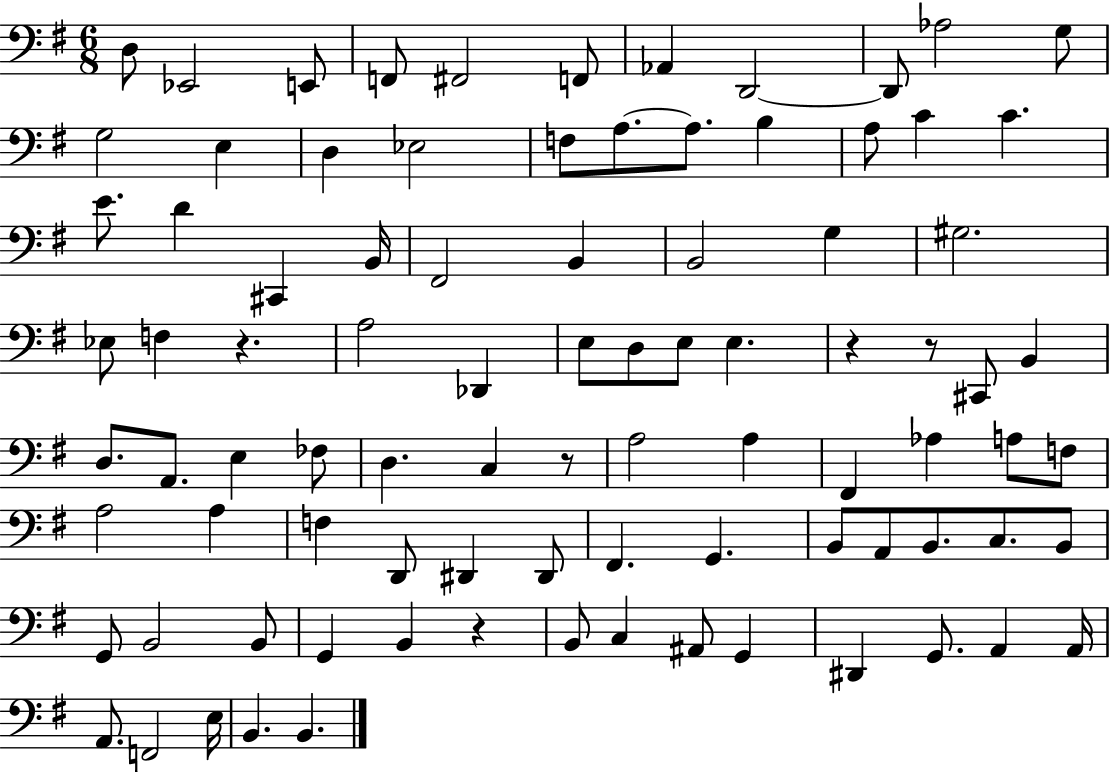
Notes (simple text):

D3/e Eb2/h E2/e F2/e F#2/h F2/e Ab2/q D2/h D2/e Ab3/h G3/e G3/h E3/q D3/q Eb3/h F3/e A3/e. A3/e. B3/q A3/e C4/q C4/q. E4/e. D4/q C#2/q B2/s F#2/h B2/q B2/h G3/q G#3/h. Eb3/e F3/q R/q. A3/h Db2/q E3/e D3/e E3/e E3/q. R/q R/e C#2/e B2/q D3/e. A2/e. E3/q Fb3/e D3/q. C3/q R/e A3/h A3/q F#2/q Ab3/q A3/e F3/e A3/h A3/q F3/q D2/e D#2/q D#2/e F#2/q. G2/q. B2/e A2/e B2/e. C3/e. B2/e G2/e B2/h B2/e G2/q B2/q R/q B2/e C3/q A#2/e G2/q D#2/q G2/e. A2/q A2/s A2/e. F2/h E3/s B2/q. B2/q.